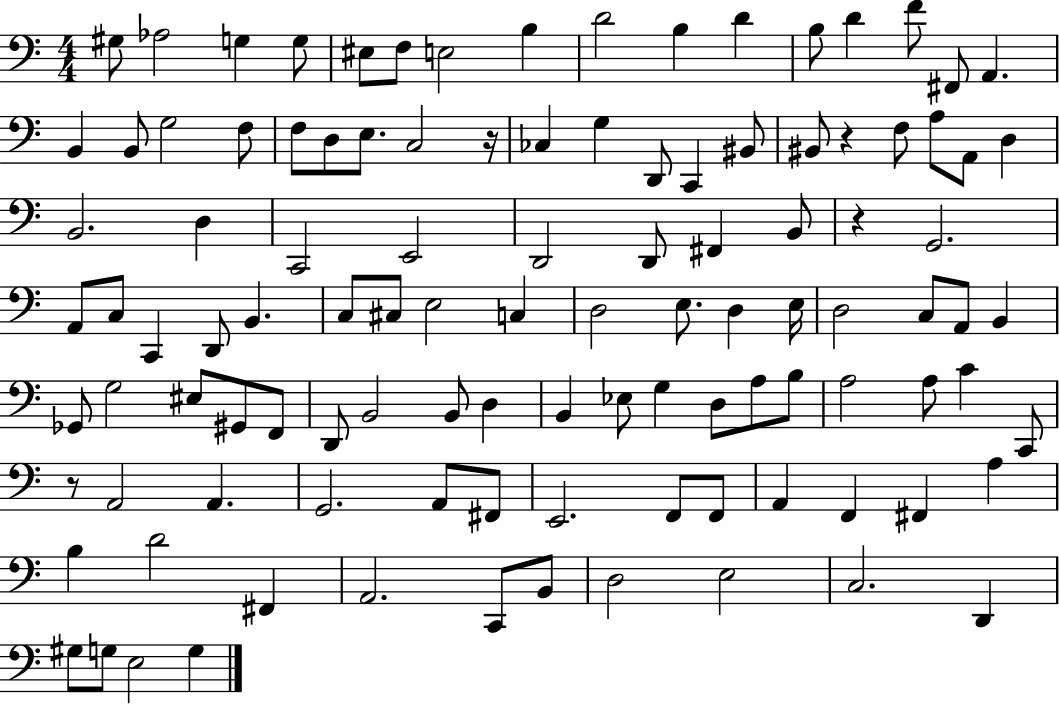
X:1
T:
M:4/4
L:1/8
K:C clef=bass
^G, _A,4 =G,2 =G, | ^E, F, =E,4 B,2 | D4 B,2 D2 | B, D2 F ^F,, A,,3 |
B,,2 B,, G,4 F, | F, D, E,3/2 C,4 z/2 | _C,2 G,2 D,, =C,,2 ^B,, | ^B,, z2 F, A, A,, D,2 |
B,,6 D,2 | C,,4 E,,4 | D,,4 D,, ^F,,2 B,, | z2 G,,6 |
A,, C, C,,2 D,, B,,3 | C, ^C, E,4 =C,2 | D,4 E,3/2 D,2 E,/2 | D,4 C, A,, B,,2 |
_G,, =G,4 ^E, ^G,, F,, | D,, B,,4 B,, D,2 | B,,2 _E, G,2 D, A, B, | A,4 A, C2 C,, |
z A,,4 A,,3 | G,,6 A,, ^F,, | E,,6 F,, F,, | A,,2 F,,2 ^F,,2 A,2 |
B,2 D4 ^F,,2 | A,,6 C,, B,, | D,4 E,4 | C,6 D,,2 |
^G, =G, E,4 =G,2 |]